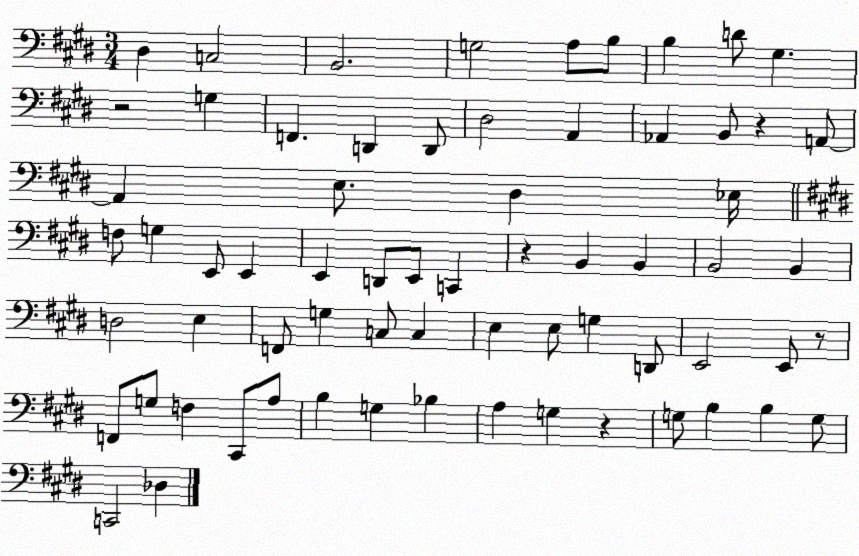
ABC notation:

X:1
T:
M:3/4
L:1/8
K:E clef=bass
D,2 =C,4 | B,,6 | =G,4 A, B, | B,2 =D G,3 |
z4 =G,2 | =F,,3 =D,,2 =D,, | D,4 A,,2 | _A,,2 B,, z2 =A,,- |
A,,2 E,3/2 D,2 _E,/2 ||
K:E clef=bass
=F, =G,2 E,, E,,2 | E,,2 =D,, E,, =C,,2 | z2 B,,2 B,,2 | B,,4 B,,2 |
=D,4 E,2 | =F,, =G,2 =C, =C,2 | E,2 E, =G,2 =D,, | E,,4 E,, z |
=F,, =G, =F,2 C,, A, | B,2 =G,2 _B,2 | A,2 =G,2 z2 | =G, B,2 B,2 =G, |
=C,,4 _D,2 |]